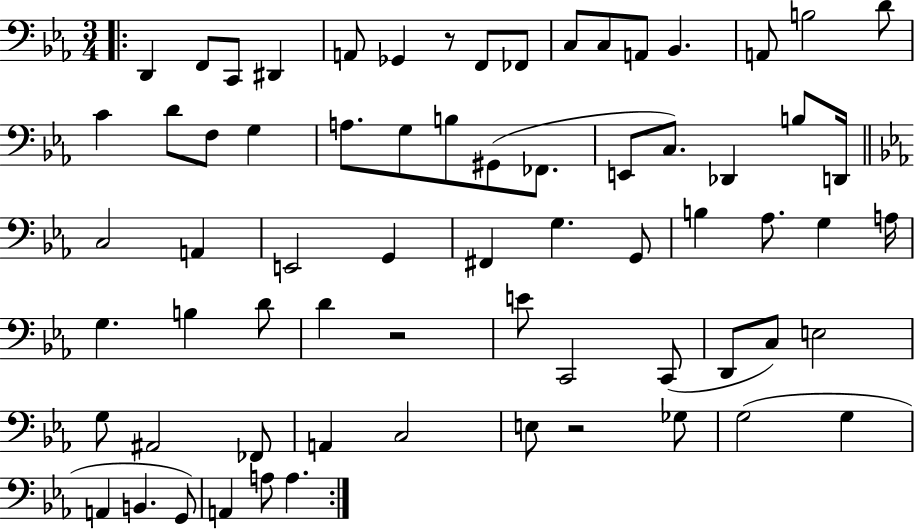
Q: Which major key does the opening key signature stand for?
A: Eb major